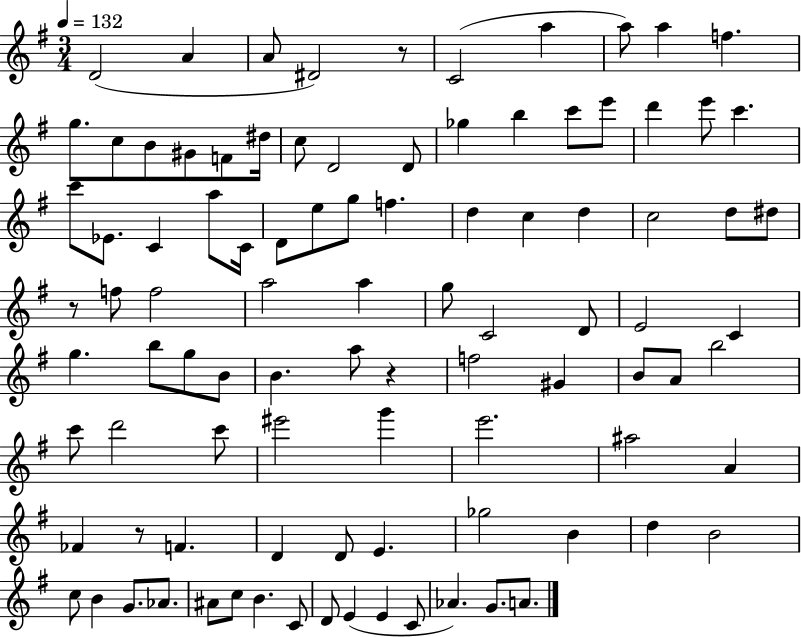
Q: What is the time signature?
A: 3/4